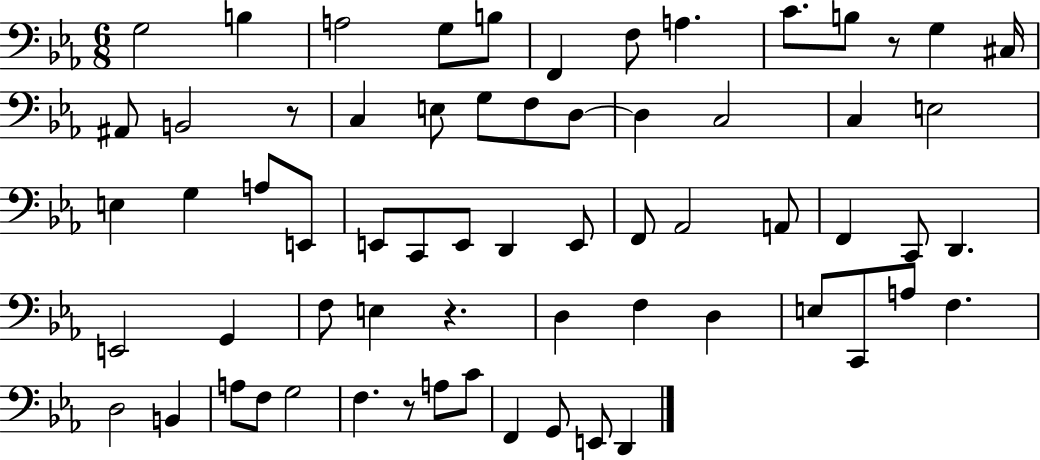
{
  \clef bass
  \numericTimeSignature
  \time 6/8
  \key ees \major
  g2 b4 | a2 g8 b8 | f,4 f8 a4. | c'8. b8 r8 g4 cis16 | \break ais,8 b,2 r8 | c4 e8 g8 f8 d8~ | d4 c2 | c4 e2 | \break e4 g4 a8 e,8 | e,8 c,8 e,8 d,4 e,8 | f,8 aes,2 a,8 | f,4 c,8 d,4. | \break e,2 g,4 | f8 e4 r4. | d4 f4 d4 | e8 c,8 a8 f4. | \break d2 b,4 | a8 f8 g2 | f4. r8 a8 c'8 | f,4 g,8 e,8 d,4 | \break \bar "|."
}